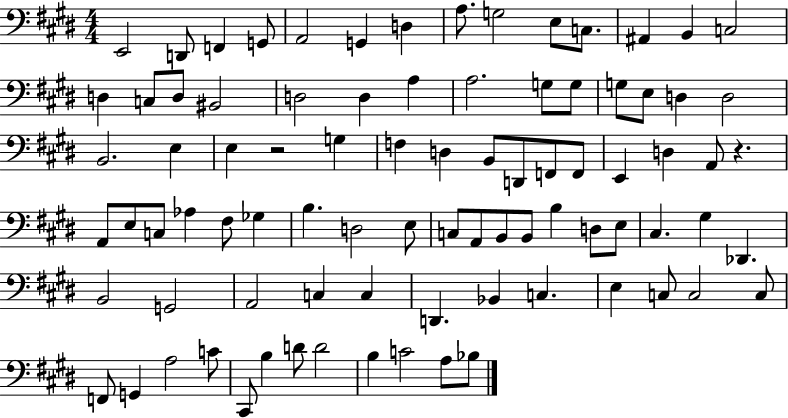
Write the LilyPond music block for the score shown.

{
  \clef bass
  \numericTimeSignature
  \time 4/4
  \key e \major
  e,2 d,8 f,4 g,8 | a,2 g,4 d4 | a8. g2 e8 c8. | ais,4 b,4 c2 | \break d4 c8 d8 bis,2 | d2 d4 a4 | a2. g8 g8 | g8 e8 d4 d2 | \break b,2. e4 | e4 r2 g4 | f4 d4 b,8 d,8 f,8 f,8 | e,4 d4 a,8 r4. | \break a,8 e8 c8 aes4 fis8 ges4 | b4. d2 e8 | c8 a,8 b,8 b,8 b4 d8 e8 | cis4. gis4 des,4. | \break b,2 g,2 | a,2 c4 c4 | d,4. bes,4 c4. | e4 c8 c2 c8 | \break f,8 g,4 a2 c'8 | cis,8 b4 d'8 d'2 | b4 c'2 a8 bes8 | \bar "|."
}